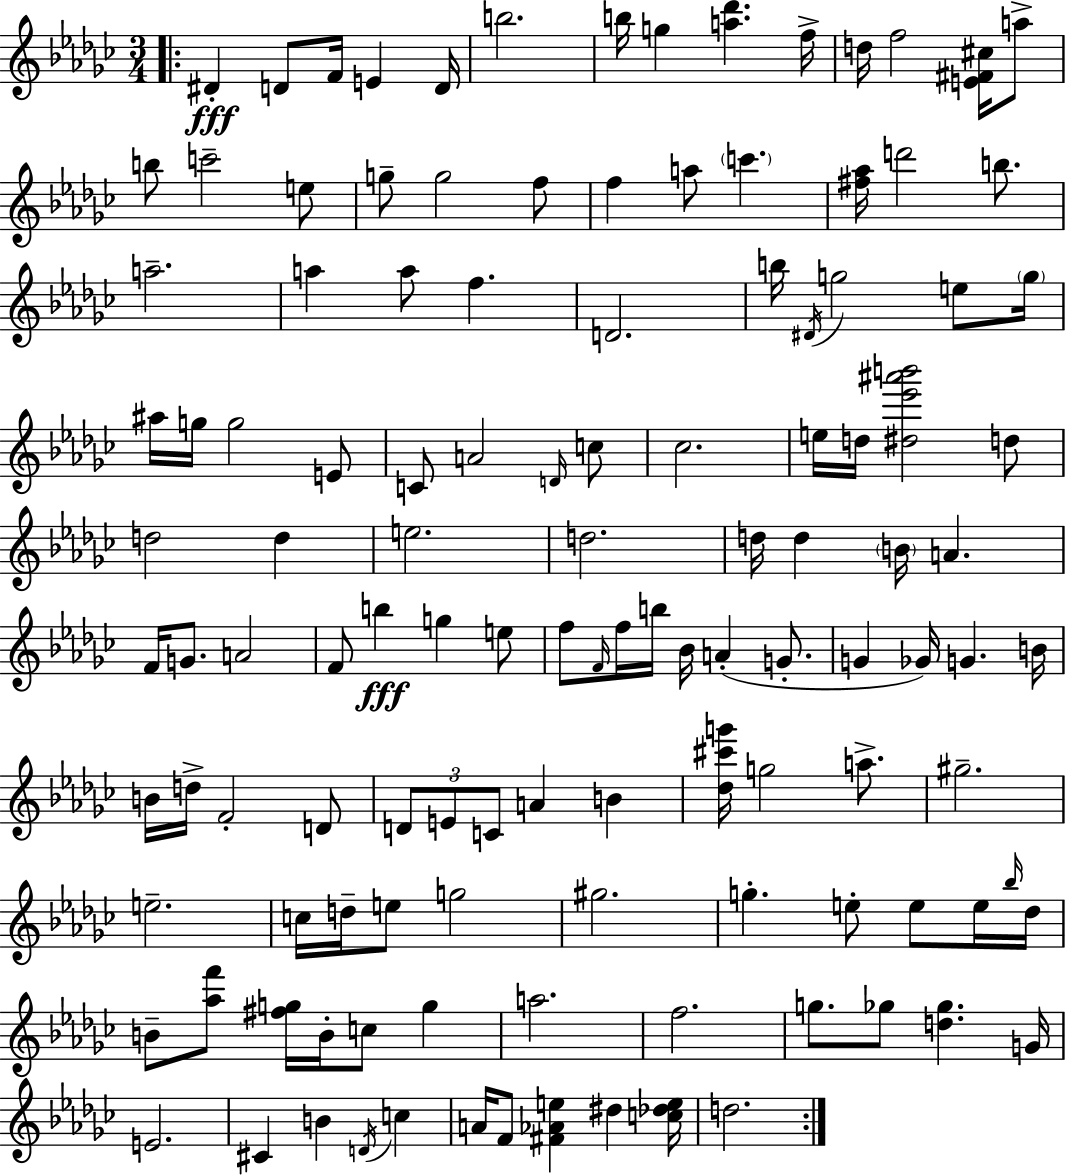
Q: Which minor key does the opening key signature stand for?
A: Eb minor